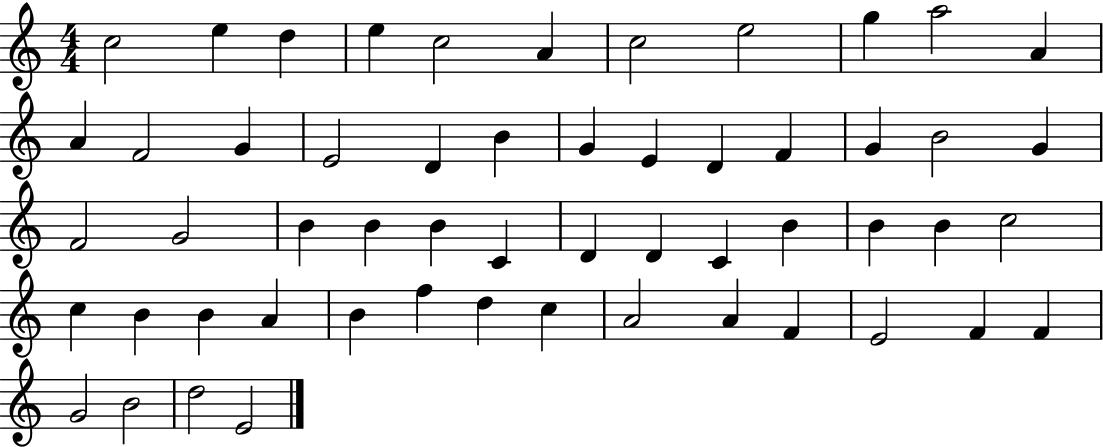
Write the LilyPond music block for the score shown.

{
  \clef treble
  \numericTimeSignature
  \time 4/4
  \key c \major
  c''2 e''4 d''4 | e''4 c''2 a'4 | c''2 e''2 | g''4 a''2 a'4 | \break a'4 f'2 g'4 | e'2 d'4 b'4 | g'4 e'4 d'4 f'4 | g'4 b'2 g'4 | \break f'2 g'2 | b'4 b'4 b'4 c'4 | d'4 d'4 c'4 b'4 | b'4 b'4 c''2 | \break c''4 b'4 b'4 a'4 | b'4 f''4 d''4 c''4 | a'2 a'4 f'4 | e'2 f'4 f'4 | \break g'2 b'2 | d''2 e'2 | \bar "|."
}